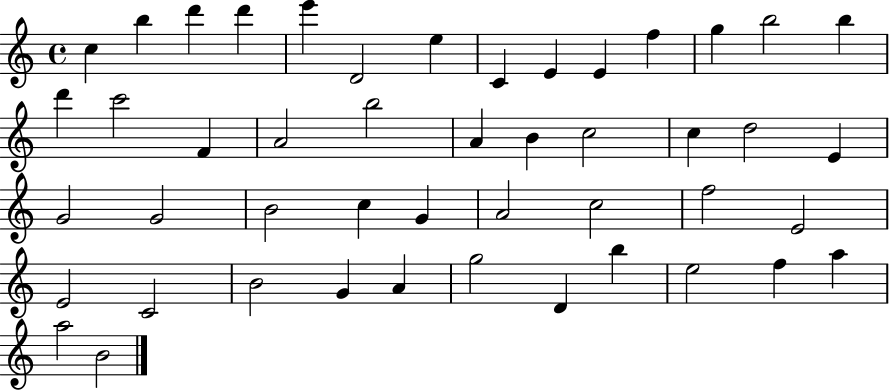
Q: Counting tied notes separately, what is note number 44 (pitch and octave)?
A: F5